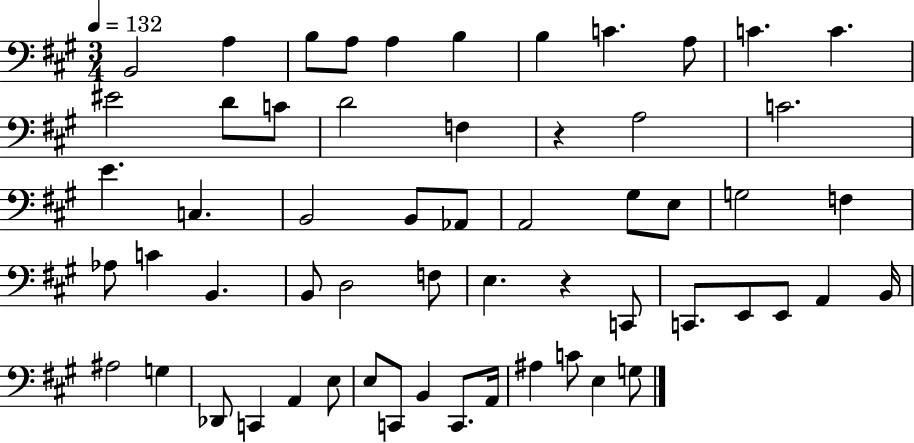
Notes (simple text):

B2/h A3/q B3/e A3/e A3/q B3/q B3/q C4/q. A3/e C4/q. C4/q. E#4/h D4/e C4/e D4/h F3/q R/q A3/h C4/h. E4/q. C3/q. B2/h B2/e Ab2/e A2/h G#3/e E3/e G3/h F3/q Ab3/e C4/q B2/q. B2/e D3/h F3/e E3/q. R/q C2/e C2/e. E2/e E2/e A2/q B2/s A#3/h G3/q Db2/e C2/q A2/q E3/e E3/e C2/e B2/q C2/e. A2/s A#3/q C4/e E3/q G3/e